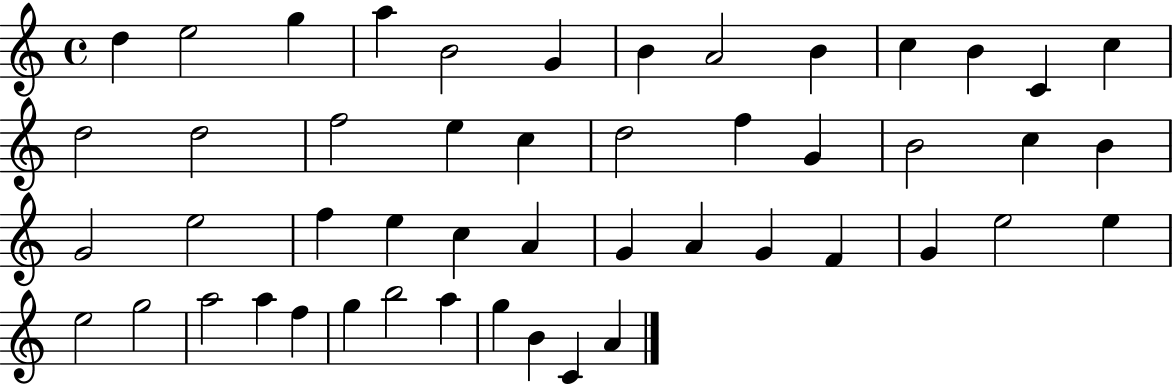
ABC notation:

X:1
T:
M:C
L:1/8
K:C
d2 e4 g2 | a2 B4 G2 | B2 A4 B2 | c2 B2 C2 c2 |
d4 d4 | f4 e2 c2 | d4 f2 G2 | B4 c2 B2 |
G4 e4 | f2 e2 c2 A2 | G2 A2 G2 F2 | G2 e4 e2 |
e4 g4 | a4 a2 f2 | g2 b4 a2 | g2 B2 C2 A2 |]